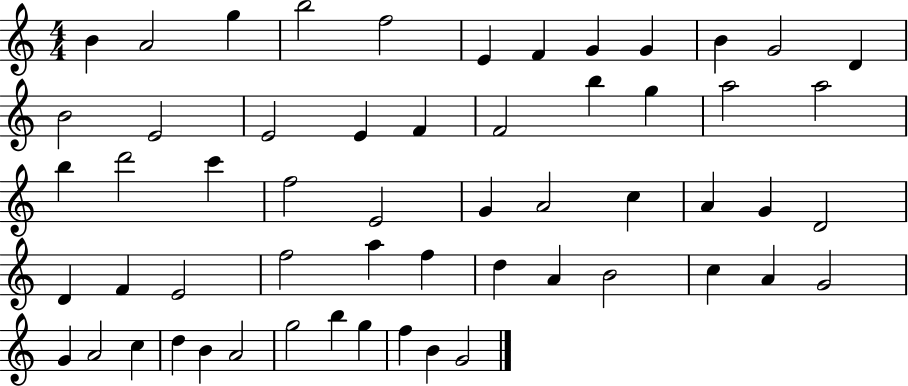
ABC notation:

X:1
T:
M:4/4
L:1/8
K:C
B2 A4 g2 | b4 f4 | E2 F2 G2 G2 | B2 G4 D2 |
B4 E4 | E4 E2 F2 | F4 b2 g2 | a4 a4 |
b2 d'4 c'2 | f4 E4 | G2 A4 c2 | A2 G2 D4 |
D2 F2 E4 | f4 a2 f2 | d2 A2 B4 | c2 A2 G4 |
G2 A4 c2 | d2 B2 A4 | g4 b2 g2 | f2 B2 G4 |]